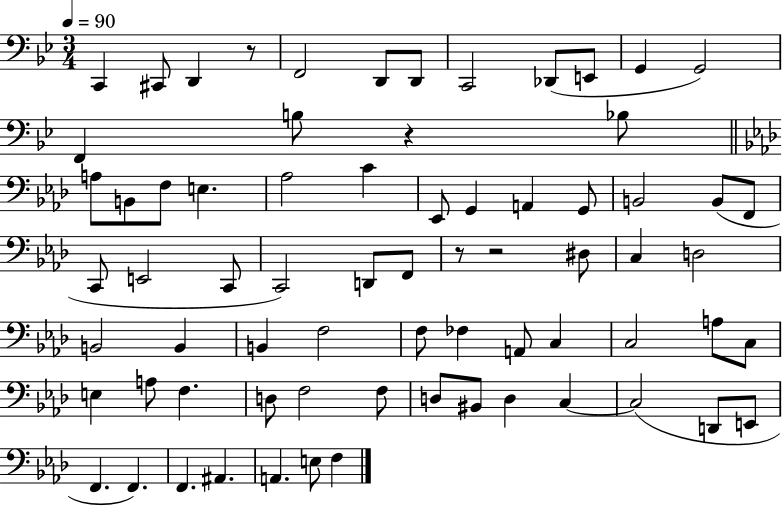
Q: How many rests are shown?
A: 4